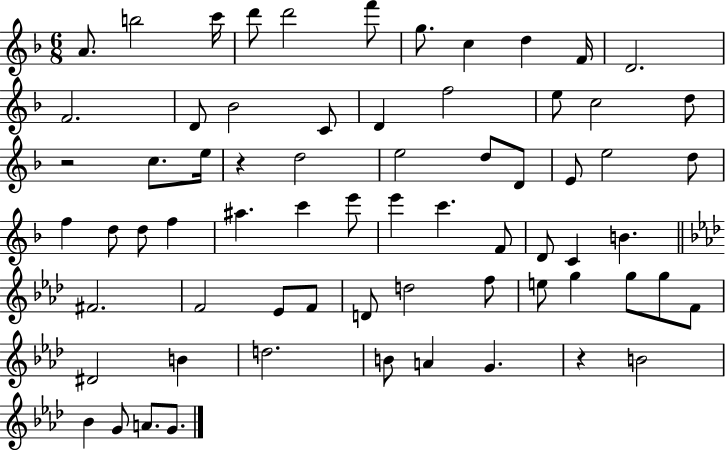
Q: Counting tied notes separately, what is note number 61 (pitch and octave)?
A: B4